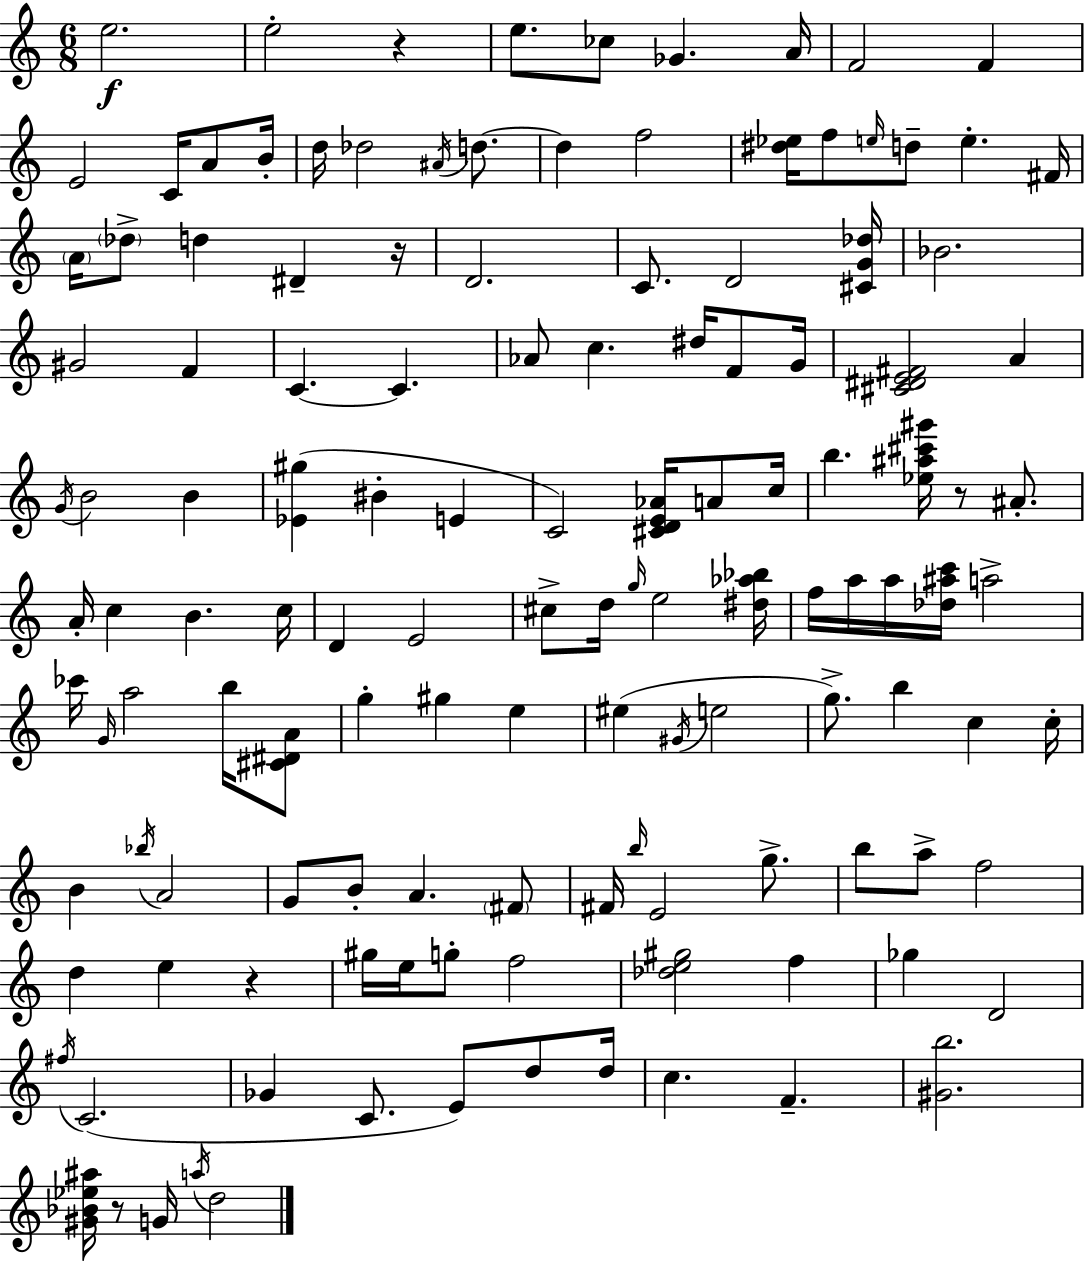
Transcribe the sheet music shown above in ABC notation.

X:1
T:
M:6/8
L:1/8
K:Am
!f!e6 | .e4 z2 | e3/2 _c _G3 A/2 | F4 F2 |
E4 C/2 A .B/2 | d/2 _d4 {/^A/2} =d3/2- | d2 f4 | [^d_e]/2 f {=e/2} !tenuto!=d .=e3 ^F/2 |
A/2 !accent!_d =d2 !tenuto!^D2 z/2 | D6 | C3/2 D4 [^CG_d]/2 | _B6 |
^G4 F2 | C3- C3 | _A c3 ^d/2 F G/2 | [^C^DE^F]4 A2 |
{/G/2} B4 B2 | ([_E^g]2 .^B2 =E2 | C4) [^CDE_A]/2 =A =c/2 | b3 [_e^a^c'^g']/2 z .^A3/2 |
.A/2 c2 B3 c/2 | D2 E4 | !accent!^c d/2 {g/2} e4 [^d_a_b]/2 | f/2 a/2 a/2 [_d^ac']/2 !accent!=a4 |
_c'/2 {G/2} a4 b/2 [^C^DA] | .g2 ^g2 e2 | (^e2 {/^G/2} =e4 | !accent!g3/2) b2 c2 .c/2 |
B2 {/_b/2} A4 | G .B A3 ^F | ^F/2 {b/2} E4 !accent!g3/2 | b !accent!a f4 |
d2 e2 z2 | ^g/2 e/2 .=g f4 | [_de^g]4 f2 | _g2 D4 |
{/^f/2} (C6 | _G2 C3/2 E) d d/2 | c3 !tenuto!F3 | [^Gb]6 |
[^G_B_e^a]/2 z =G/2 {/=a/2} d4 |]